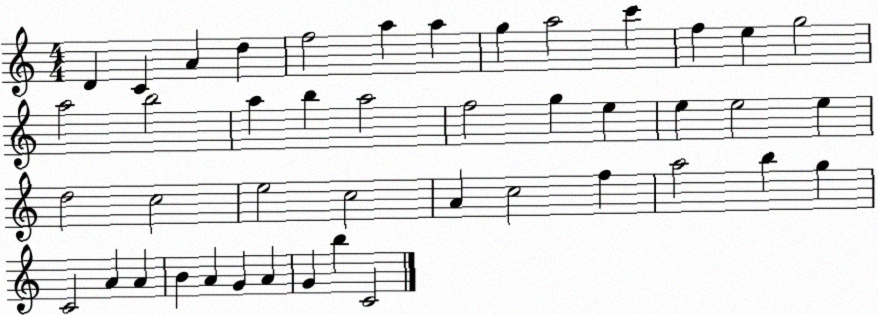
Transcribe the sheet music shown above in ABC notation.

X:1
T:
M:4/4
L:1/8
K:C
D2 C2 A2 d2 | f4 a2 a2 | g2 a4 c'2 | f2 e2 g4 |
a4 b4 | a2 b2 a4 | f4 g2 e2 | e2 e4 e2 |
d4 c4 | e4 c4 | A2 c4 f2 | a4 b2 g2 |
C4 A2 A2 | B2 A2 G2 A2 | G2 b2 C4 |]